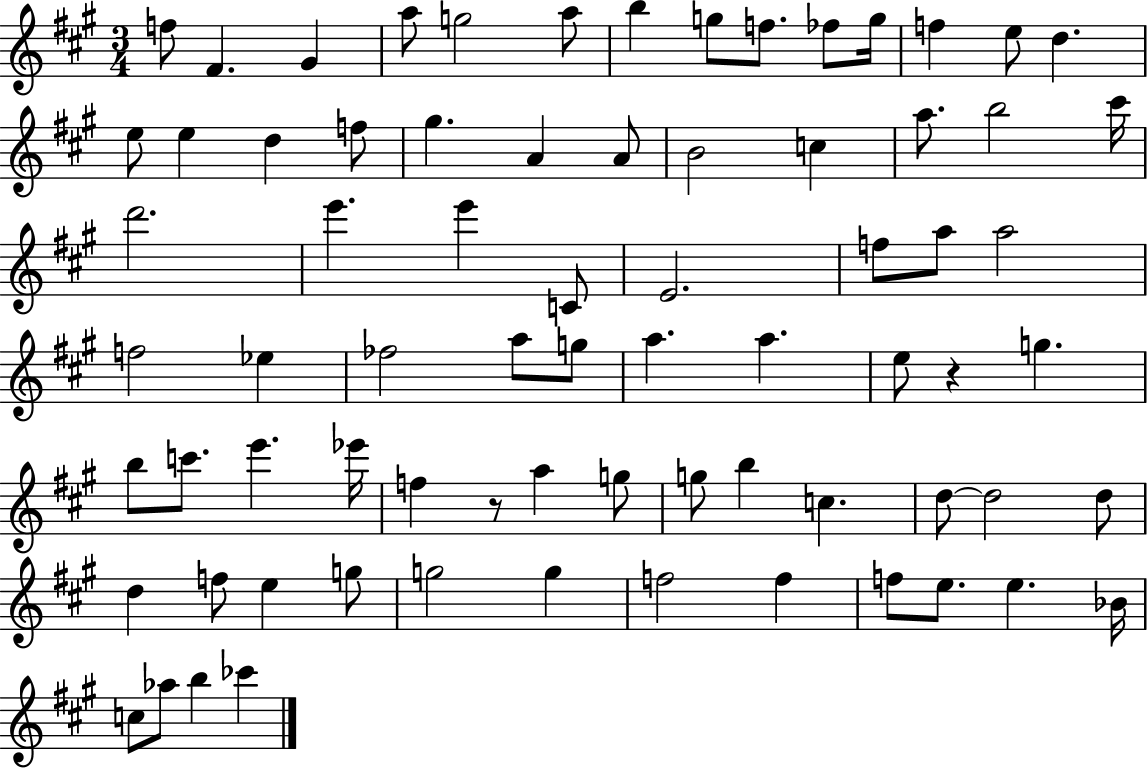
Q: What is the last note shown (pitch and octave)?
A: Cb6